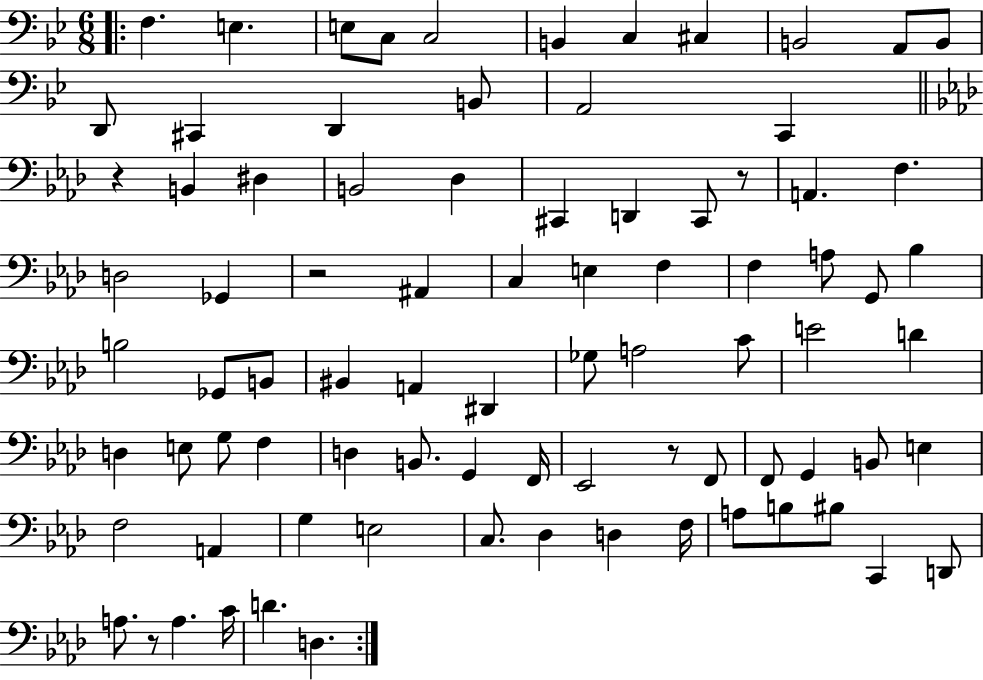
X:1
T:
M:6/8
L:1/8
K:Bb clef=bass
|: F,3 =E,3 | =E, C, C,4 | =B,,2 C,2 ^C,2 | =B,,4 A,, =B,, |
D,, ^C,,2 D,,2 =B,, | A,,4 C,,2 ||
K:Ab clef=bass
z2 =B,,2 ^D,2 | =B,,4 D,2 | ^C,,2 =D,,2 ^C,, z | =A,,3 F,3 |
=D,4 _G,,2 | z4 ^A,,2 | C,2 =E,2 F,2 | F,2 =A, G,, B,2 |
=B,4 _G,, =B,, | ^B,,2 =A,,2 ^D,,2 | _G, =A,4 C | =E4 =D2 |
=D,2 =E, G, F,2 | =D,2 =B,,3/2 G,,2 F,,/2 | E,,4 z F,, | F,, G,,2 =B,, =E,2 |
F,4 =A,,2 | G,2 =E,4 | C,3/2 D,2 =D,2 F,/2 | =A, =B, ^B, C,,2 =D,, |
=A,3/2 z =A,3 C/2 | =D3 =D,3 :|